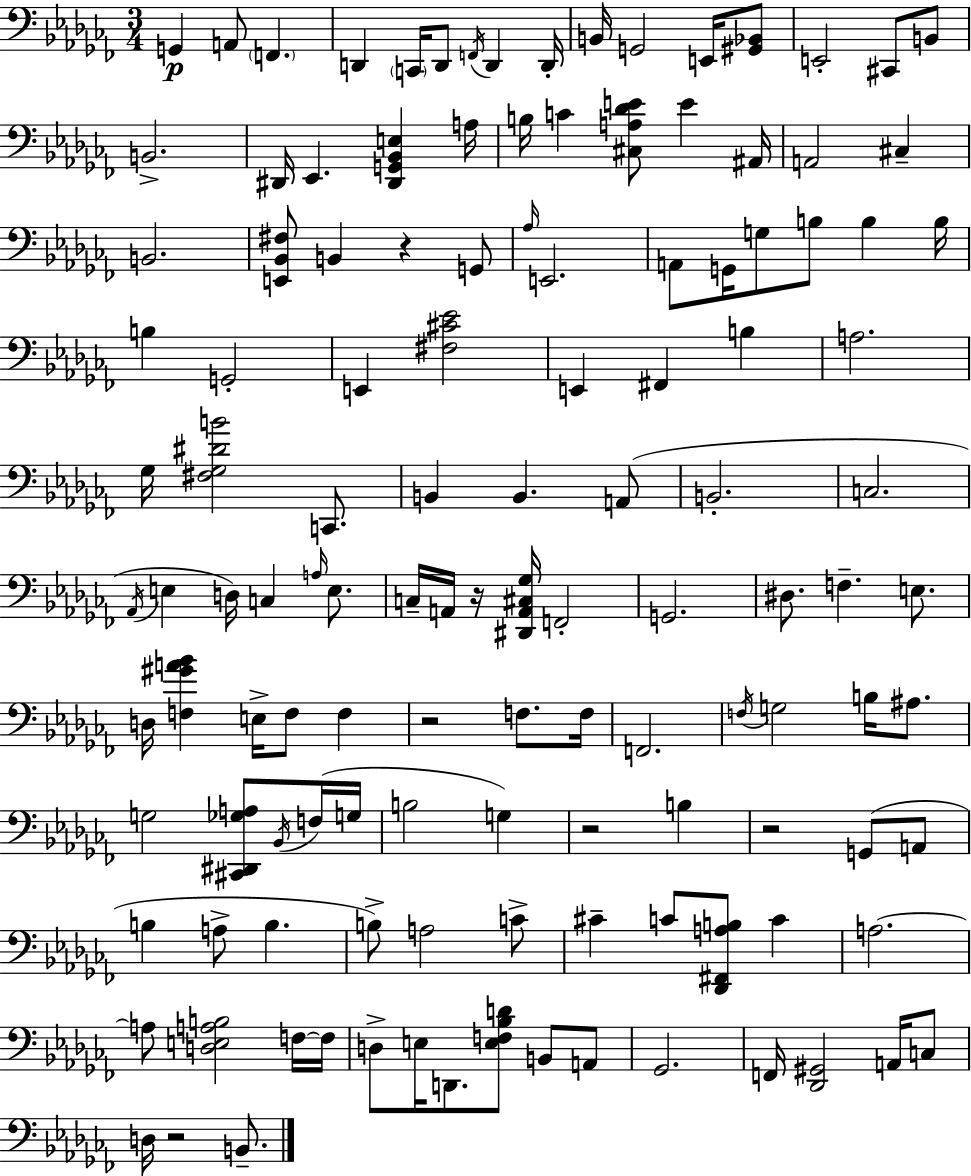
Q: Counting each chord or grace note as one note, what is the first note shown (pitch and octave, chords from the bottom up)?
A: G2